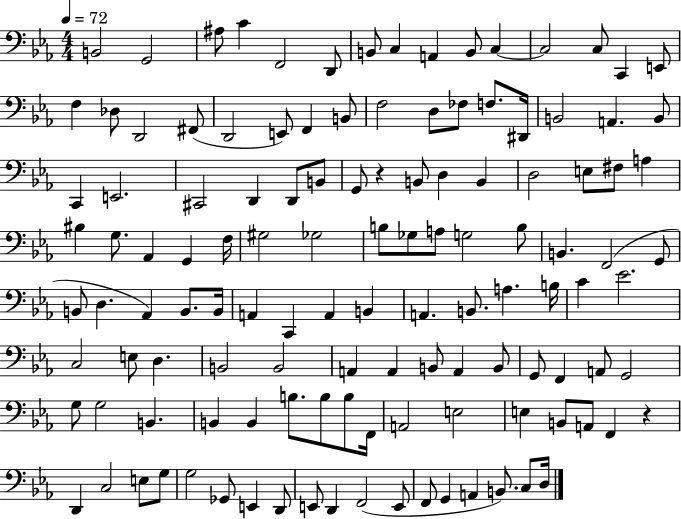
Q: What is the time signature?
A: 4/4